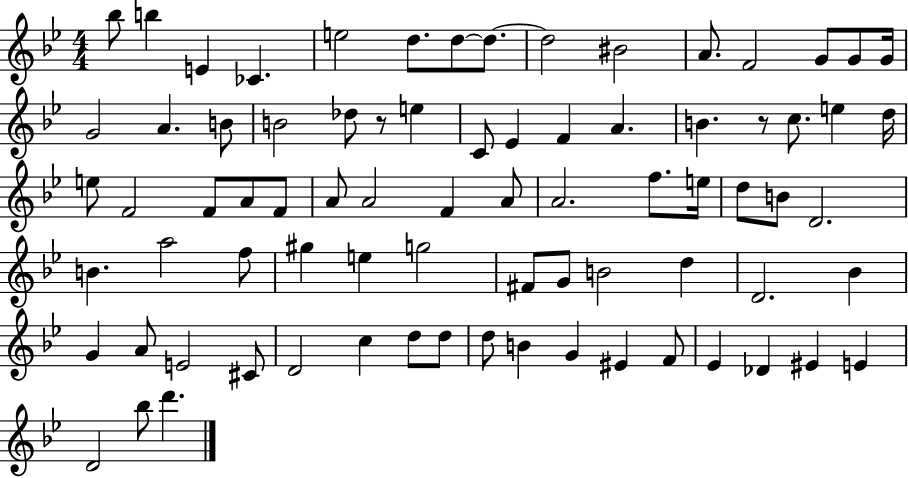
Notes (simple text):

Bb5/e B5/q E4/q Cb4/q. E5/h D5/e. D5/e D5/e. D5/h B#4/h A4/e. F4/h G4/e G4/e G4/s G4/h A4/q. B4/e B4/h Db5/e R/e E5/q C4/e Eb4/q F4/q A4/q. B4/q. R/e C5/e. E5/q D5/s E5/e F4/h F4/e A4/e F4/e A4/e A4/h F4/q A4/e A4/h. F5/e. E5/s D5/e B4/e D4/h. B4/q. A5/h F5/e G#5/q E5/q G5/h F#4/e G4/e B4/h D5/q D4/h. Bb4/q G4/q A4/e E4/h C#4/e D4/h C5/q D5/e D5/e D5/e B4/q G4/q E#4/q F4/e Eb4/q Db4/q E#4/q E4/q D4/h Bb5/e D6/q.